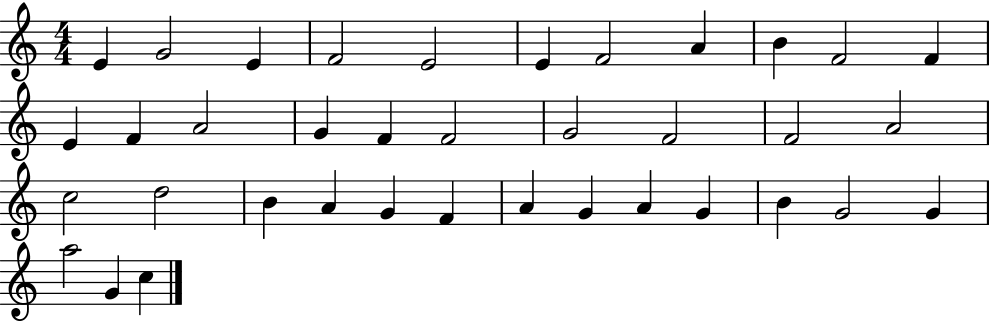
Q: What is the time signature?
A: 4/4